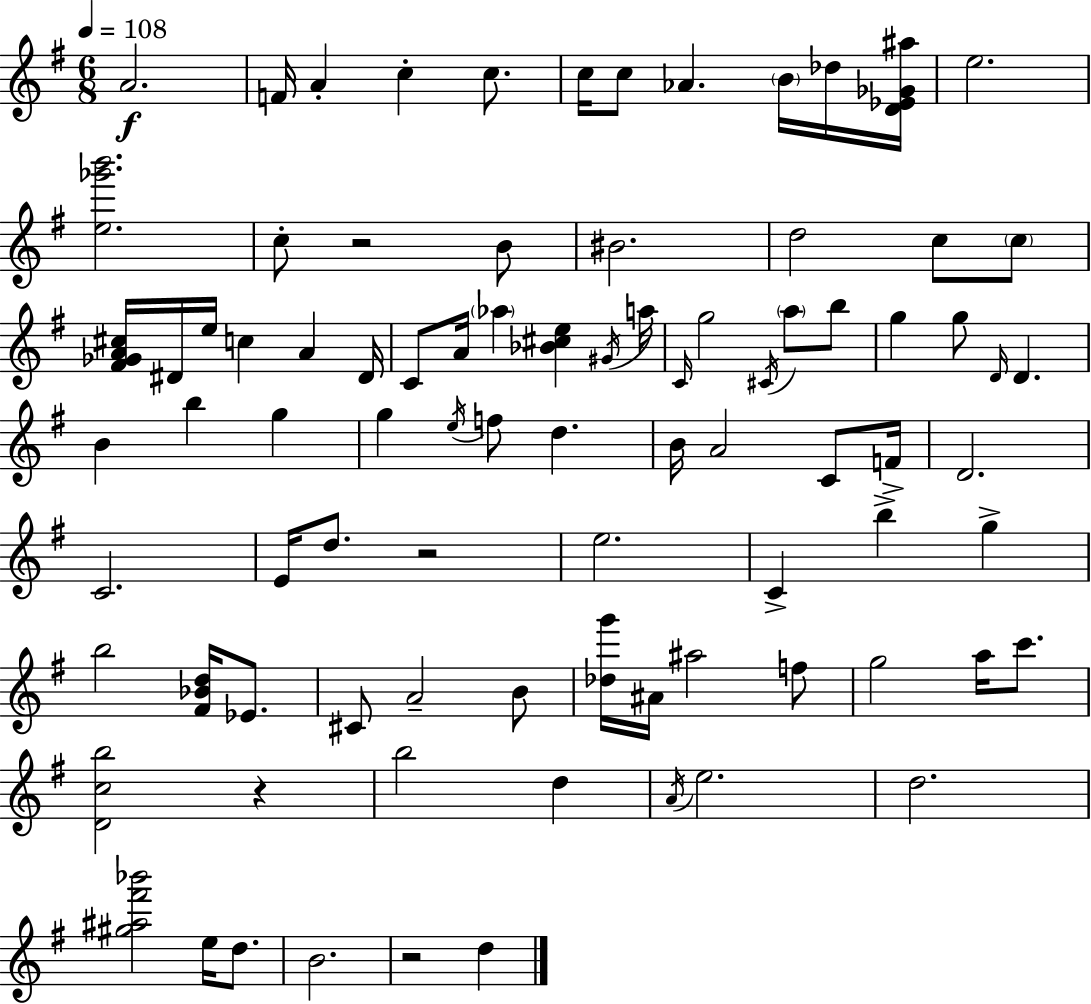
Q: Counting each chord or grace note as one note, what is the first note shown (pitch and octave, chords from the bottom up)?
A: A4